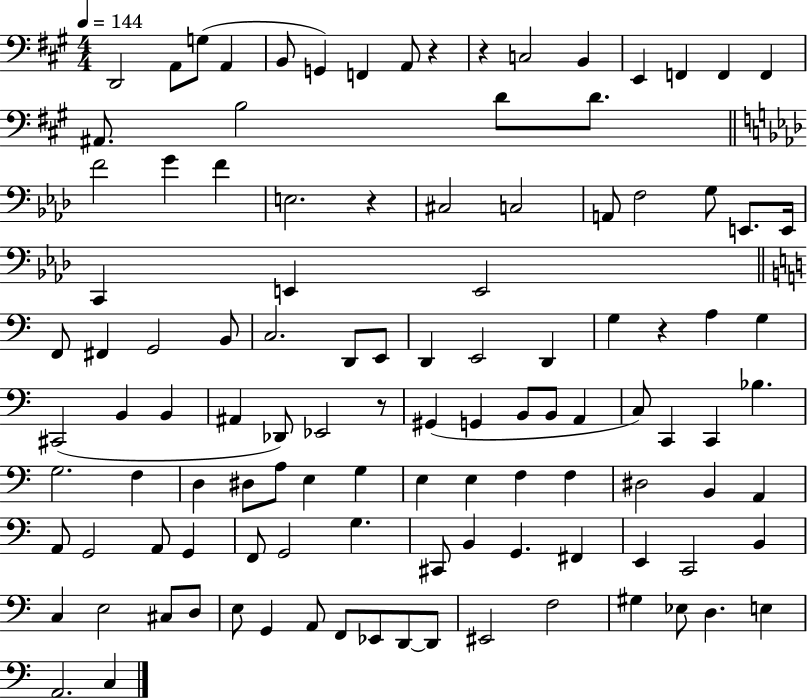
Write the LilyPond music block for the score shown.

{
  \clef bass
  \numericTimeSignature
  \time 4/4
  \key a \major
  \tempo 4 = 144
  d,2 a,8 g8( a,4 | b,8 g,4) f,4 a,8 r4 | r4 c2 b,4 | e,4 f,4 f,4 f,4 | \break ais,8. b2 d'8 d'8. | \bar "||" \break \key f \minor f'2 g'4 f'4 | e2. r4 | cis2 c2 | a,8 f2 g8 e,8. e,16 | \break c,4 e,4 e,2 | \bar "||" \break \key c \major f,8 fis,4 g,2 b,8 | c2. d,8 e,8 | d,4 e,2 d,4 | g4 r4 a4 g4 | \break cis,2( b,4 b,4 | ais,4 des,8) ees,2 r8 | gis,4( g,4 b,8 b,8 a,4 | c8) c,4 c,4 bes4. | \break g2. f4 | d4 dis8 a8 e4 g4 | e4 e4 f4 f4 | dis2 b,4 a,4 | \break a,8 g,2 a,8 g,4 | f,8 g,2 g4. | cis,8 b,4 g,4. fis,4 | e,4 c,2 b,4 | \break c4 e2 cis8 d8 | e8 g,4 a,8 f,8 ees,8 d,8~ d,8 | eis,2 f2 | gis4 ees8 d4. e4 | \break a,2. c4 | \bar "|."
}